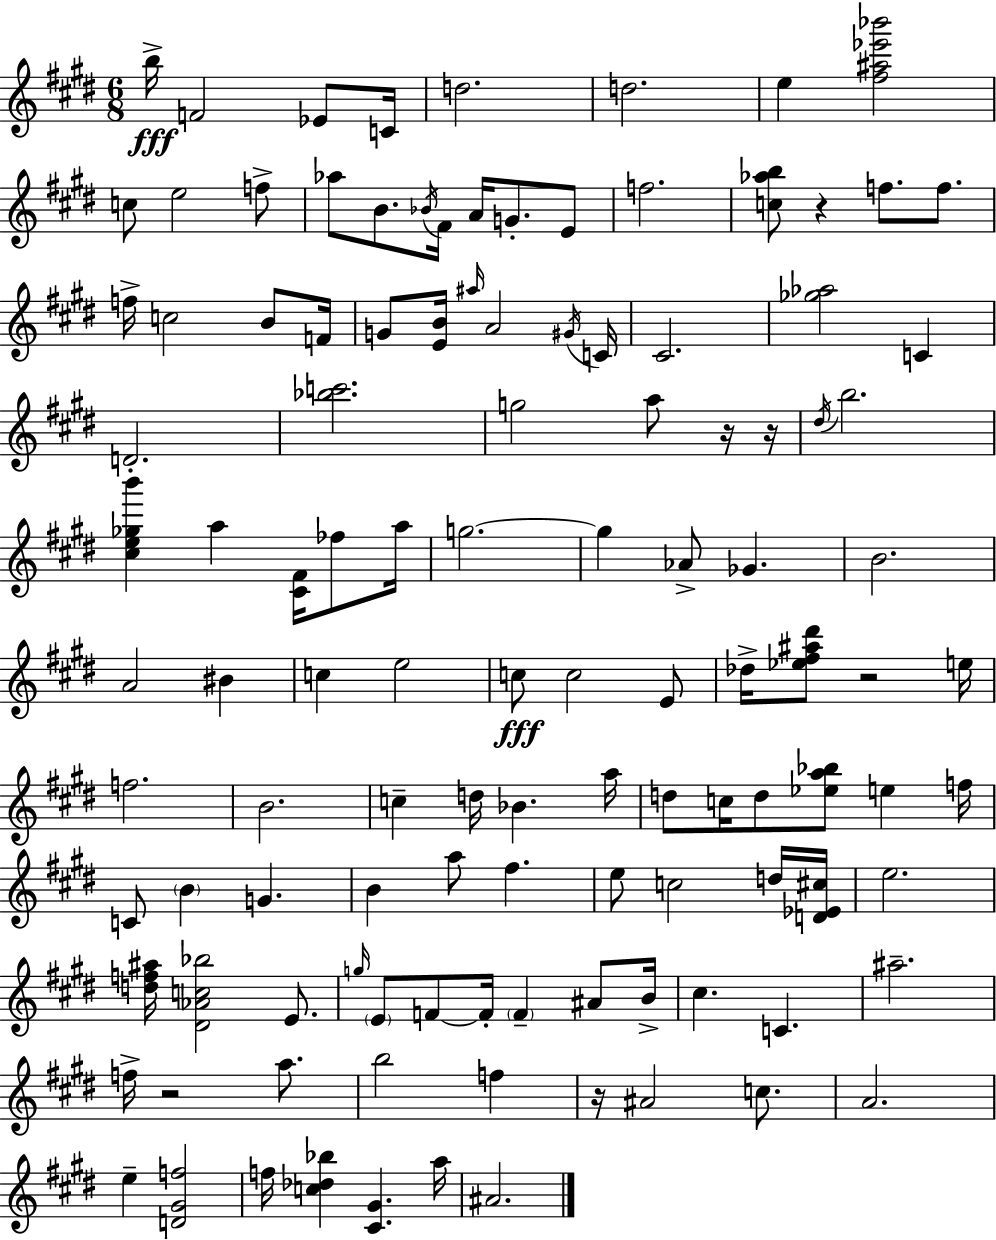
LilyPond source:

{
  \clef treble
  \numericTimeSignature
  \time 6/8
  \key e \major
  b''16->\fff f'2 ees'8 c'16 | d''2. | d''2. | e''4 <fis'' ais'' ees''' bes'''>2 | \break c''8 e''2 f''8-> | aes''8 b'8. \acciaccatura { bes'16 } fis'16 a'16 g'8.-. e'8 | f''2. | <c'' aes'' b''>8 r4 f''8. f''8. | \break f''16-> c''2 b'8 f'16 | g'8 <e' b'>16 \grace { ais''16 } a'2 \acciaccatura { gis'16 } c'16 | cis'2. | <ges'' aes''>2 c'4 | \break d'2.-. | <bes'' c'''>2. | g''2 a''8 r16 r16 | \acciaccatura { dis''16 } b''2. | \break <cis'' e'' ges'' b'''>4 a''4 <cis' fis'>16 fes''8 a''16 | g''2.~ | g''4 aes'8-> ges'4. | b'2. | \break a'2 bis'4 | c''4 e''2 | c''8\fff c''2 e'8 | des''16-> <ees'' fis'' ais'' dis'''>8 r2 e''16 | \break f''2. | b'2. | c''4-- d''16 bes'4. a''16 | d''8 c''16 d''8 <ees'' a'' bes''>8 e''4 f''16 | \break c'8 \parenthesize b'4 g'4. | b'4 a''8 fis''4. | e''8 c''2 d''16 <d' ees' cis''>16 | e''2. | \break <d'' f'' ais''>16 <dis' aes' c'' bes''>2 e'8. | \grace { g''16 } \parenthesize e'8 f'8~ f'16-. \parenthesize f'4-- ais'8 b'16-> | cis''4. c'4. | ais''2.-- | \break f''16-> r2 a''8. | b''2 f''4 | r16 ais'2 c''8. | a'2. | \break e''4-- <d' gis' f''>2 | f''16 <c'' des'' bes''>4 <cis' gis'>4. a''16 | ais'2. | \bar "|."
}